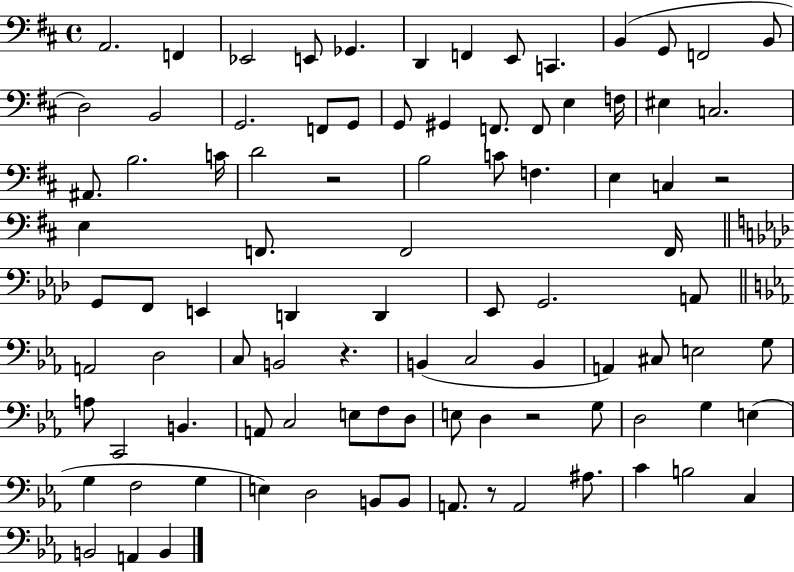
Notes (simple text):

A2/h. F2/q Eb2/h E2/e Gb2/q. D2/q F2/q E2/e C2/q. B2/q G2/e F2/h B2/e D3/h B2/h G2/h. F2/e G2/e G2/e G#2/q F2/e. F2/e E3/q F3/s E#3/q C3/h. A#2/e. B3/h. C4/s D4/h R/h B3/h C4/e F3/q. E3/q C3/q R/h E3/q F2/e. F2/h F2/s G2/e F2/e E2/q D2/q D2/q Eb2/e G2/h. A2/e A2/h D3/h C3/e B2/h R/q. B2/q C3/h B2/q A2/q C#3/e E3/h G3/e A3/e C2/h B2/q. A2/e C3/h E3/e F3/e D3/e E3/e D3/q R/h G3/e D3/h G3/q E3/q G3/q F3/h G3/q E3/q D3/h B2/e B2/e A2/e. R/e A2/h A#3/e. C4/q B3/h C3/q B2/h A2/q B2/q